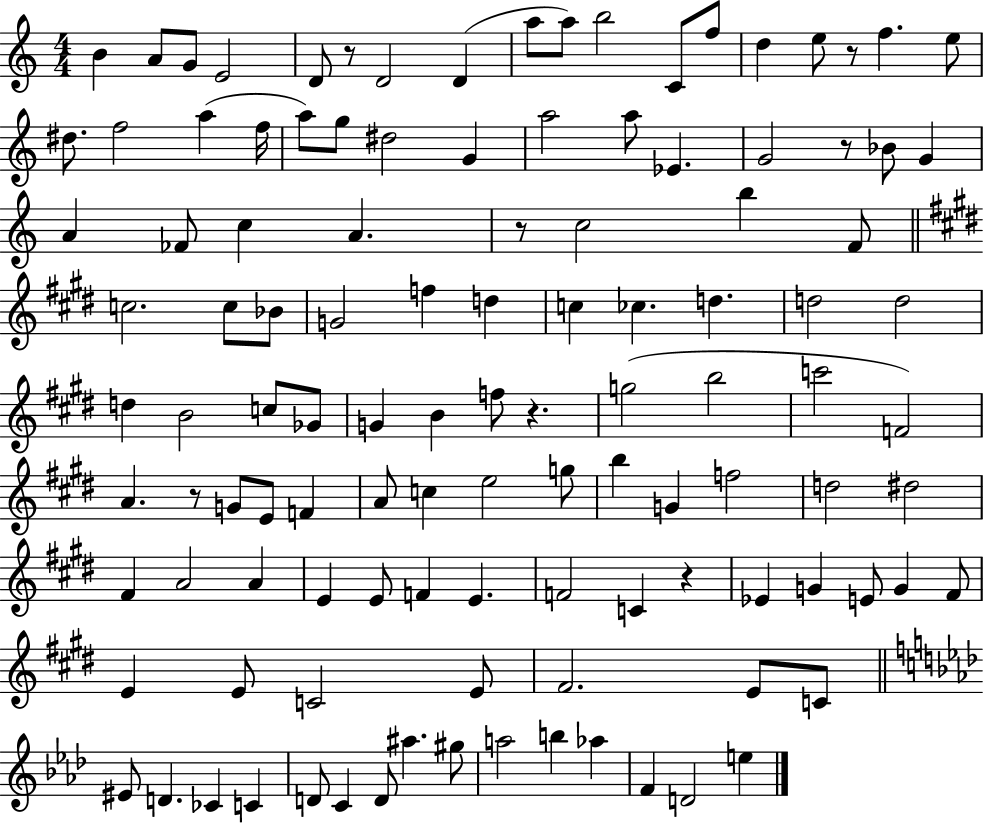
{
  \clef treble
  \numericTimeSignature
  \time 4/4
  \key c \major
  b'4 a'8 g'8 e'2 | d'8 r8 d'2 d'4( | a''8 a''8) b''2 c'8 f''8 | d''4 e''8 r8 f''4. e''8 | \break dis''8. f''2 a''4( f''16 | a''8) g''8 dis''2 g'4 | a''2 a''8 ees'4. | g'2 r8 bes'8 g'4 | \break a'4 fes'8 c''4 a'4. | r8 c''2 b''4 f'8 | \bar "||" \break \key e \major c''2. c''8 bes'8 | g'2 f''4 d''4 | c''4 ces''4. d''4. | d''2 d''2 | \break d''4 b'2 c''8 ges'8 | g'4 b'4 f''8 r4. | g''2( b''2 | c'''2 f'2) | \break a'4. r8 g'8 e'8 f'4 | a'8 c''4 e''2 g''8 | b''4 g'4 f''2 | d''2 dis''2 | \break fis'4 a'2 a'4 | e'4 e'8 f'4 e'4. | f'2 c'4 r4 | ees'4 g'4 e'8 g'4 fis'8 | \break e'4 e'8 c'2 e'8 | fis'2. e'8 c'8 | \bar "||" \break \key aes \major eis'8 d'4. ces'4 c'4 | d'8 c'4 d'8 ais''4. gis''8 | a''2 b''4 aes''4 | f'4 d'2 e''4 | \break \bar "|."
}